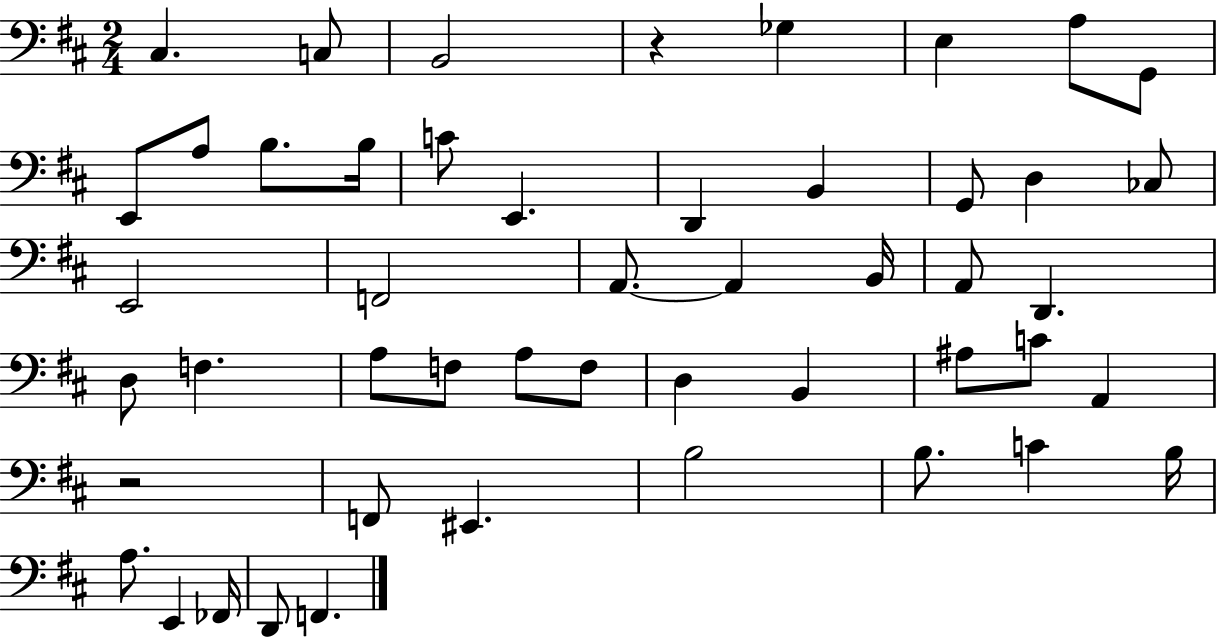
C#3/q. C3/e B2/h R/q Gb3/q E3/q A3/e G2/e E2/e A3/e B3/e. B3/s C4/e E2/q. D2/q B2/q G2/e D3/q Cb3/e E2/h F2/h A2/e. A2/q B2/s A2/e D2/q. D3/e F3/q. A3/e F3/e A3/e F3/e D3/q B2/q A#3/e C4/e A2/q R/h F2/e E#2/q. B3/h B3/e. C4/q B3/s A3/e. E2/q Fb2/s D2/e F2/q.